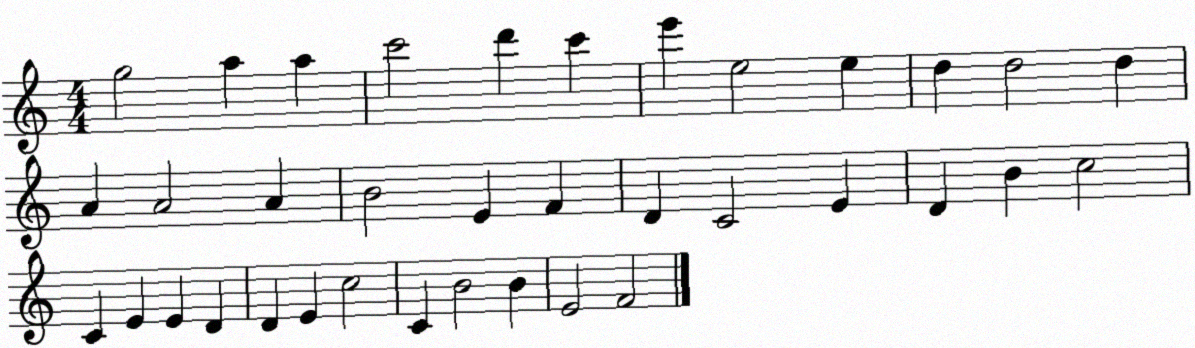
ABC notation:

X:1
T:
M:4/4
L:1/8
K:C
g4 a2 a2 | c'4 d'2 c'2 | e'2 e4 e2 | d2 d4 d2 |
A2 A4 A2 | B4 E2 F2 | D2 C4 E2 | D2 B2 c4 |
C2 E2 E2 D2 | D2 E2 c4 | C2 B4 B2 | E4 F4 |]